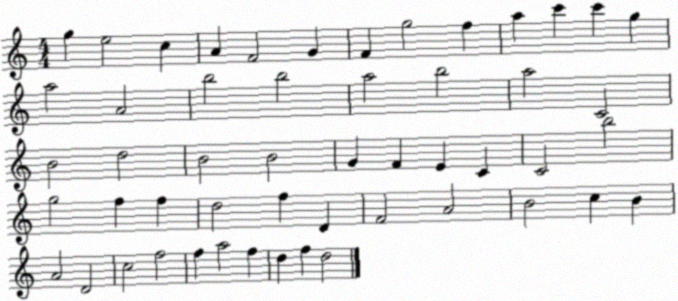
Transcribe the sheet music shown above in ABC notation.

X:1
T:
M:4/4
L:1/8
K:C
g2 e4 c2 | A2 F4 G2 | F2 g4 f2 | a2 c'2 c'2 g2 |
a4 A4 | b4 b4 | a4 b4 | a4 C4 |
B4 d4 | B4 B4 | G2 F2 E2 C2 | C4 b4 |
g4 f2 f2 | d4 f2 D2 | F4 A4 | B4 c2 B2 |
A4 D4 | c4 f4 | f2 a4 f2 | d2 f2 d4 |]